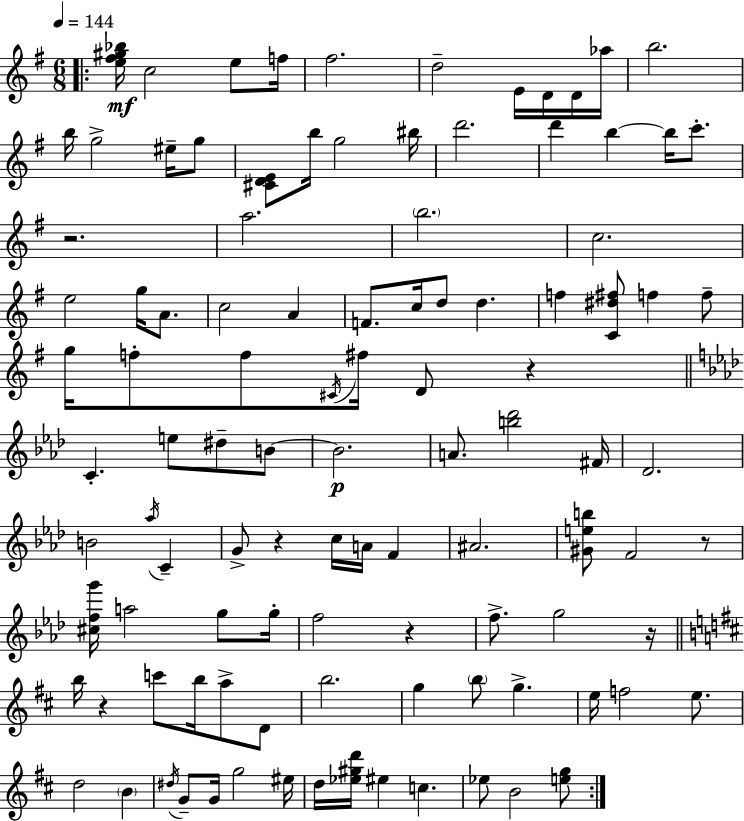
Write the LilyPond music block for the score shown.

{
  \clef treble
  \numericTimeSignature
  \time 6/8
  \key g \major
  \tempo 4 = 144
  \repeat volta 2 { \bar ".|:" <e'' fis'' gis'' bes''>16\mf c''2 e''8 f''16 | fis''2. | d''2-- e'16 d'16 d'16 aes''16 | b''2. | \break b''16 g''2-> eis''16-- g''8 | <cis' d' e'>8 b''16 g''2 bis''16 | d'''2. | d'''4 b''4~ b''16 c'''8.-. | \break r2. | a''2. | \parenthesize b''2. | c''2. | \break e''2 g''16 a'8. | c''2 a'4 | f'8. c''16 d''8 d''4. | f''4 <c' dis'' fis''>8 f''4 f''8-- | \break g''16 f''8-. f''8 \acciaccatura { cis'16 } fis''16 d'8 r4 | \bar "||" \break \key f \minor c'4.-. e''8 dis''8-- b'8~ | b'2.\p | a'8. <b'' des'''>2 fis'16 | des'2. | \break b'2 \acciaccatura { aes''16 } c'4-- | g'8-> r4 c''16 a'16 f'4 | ais'2. | <gis' e'' b''>8 f'2 r8 | \break <cis'' f'' g'''>16 a''2 g''8 g''16-. | f''2 r4 | f''8.-> g''2 r16 | \bar "||" \break \key b \minor b''16 r4 c'''8 b''16 a''8-> d'8 | b''2. | g''4 \parenthesize b''8 g''4.-> | e''16 f''2 e''8. | \break d''2 \parenthesize b'4 | \acciaccatura { dis''16 } g'8-- g'16 g''2 eis''16 | d''16 <ees'' gis'' d'''>16 eis''4 c''4. | ees''8 b'2 <e'' g''>8 | \break }
}